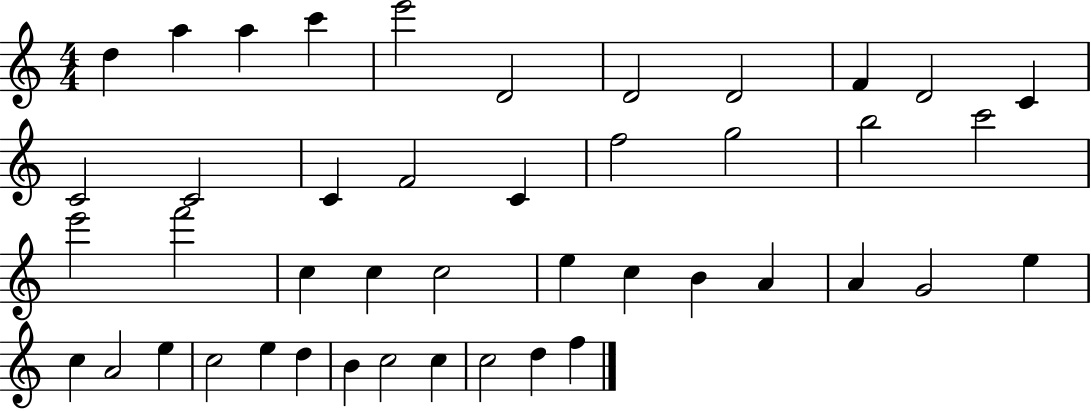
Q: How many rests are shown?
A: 0